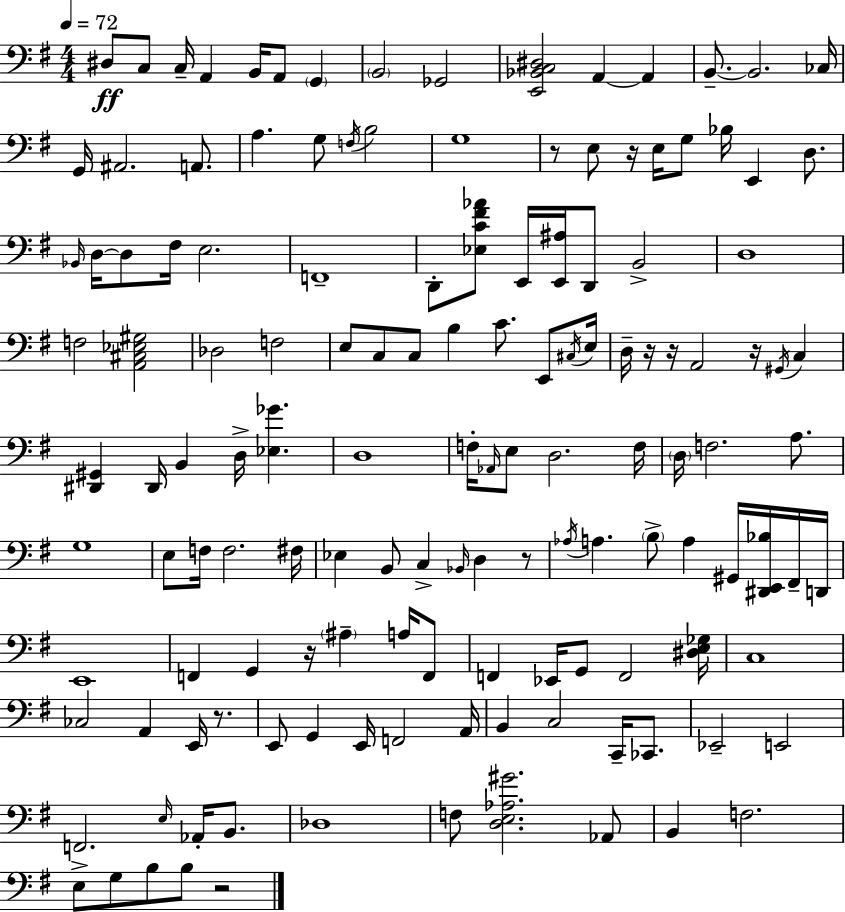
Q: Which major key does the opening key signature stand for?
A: G major